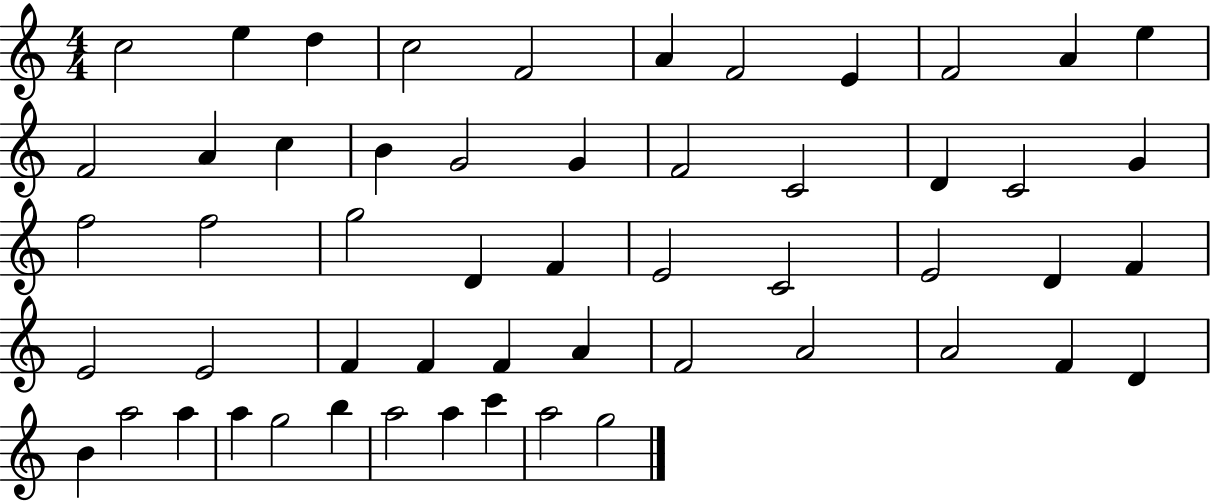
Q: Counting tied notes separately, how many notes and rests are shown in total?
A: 54